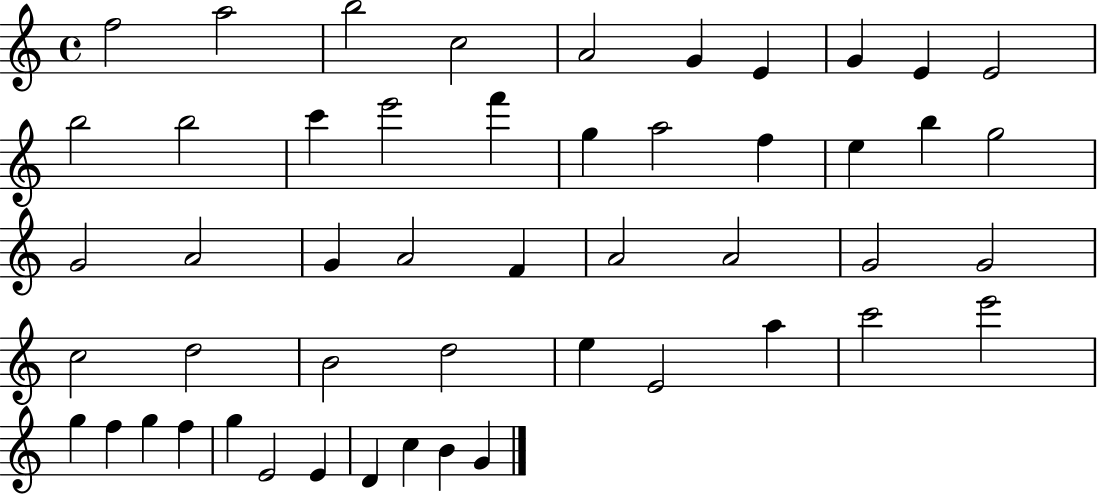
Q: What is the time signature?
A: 4/4